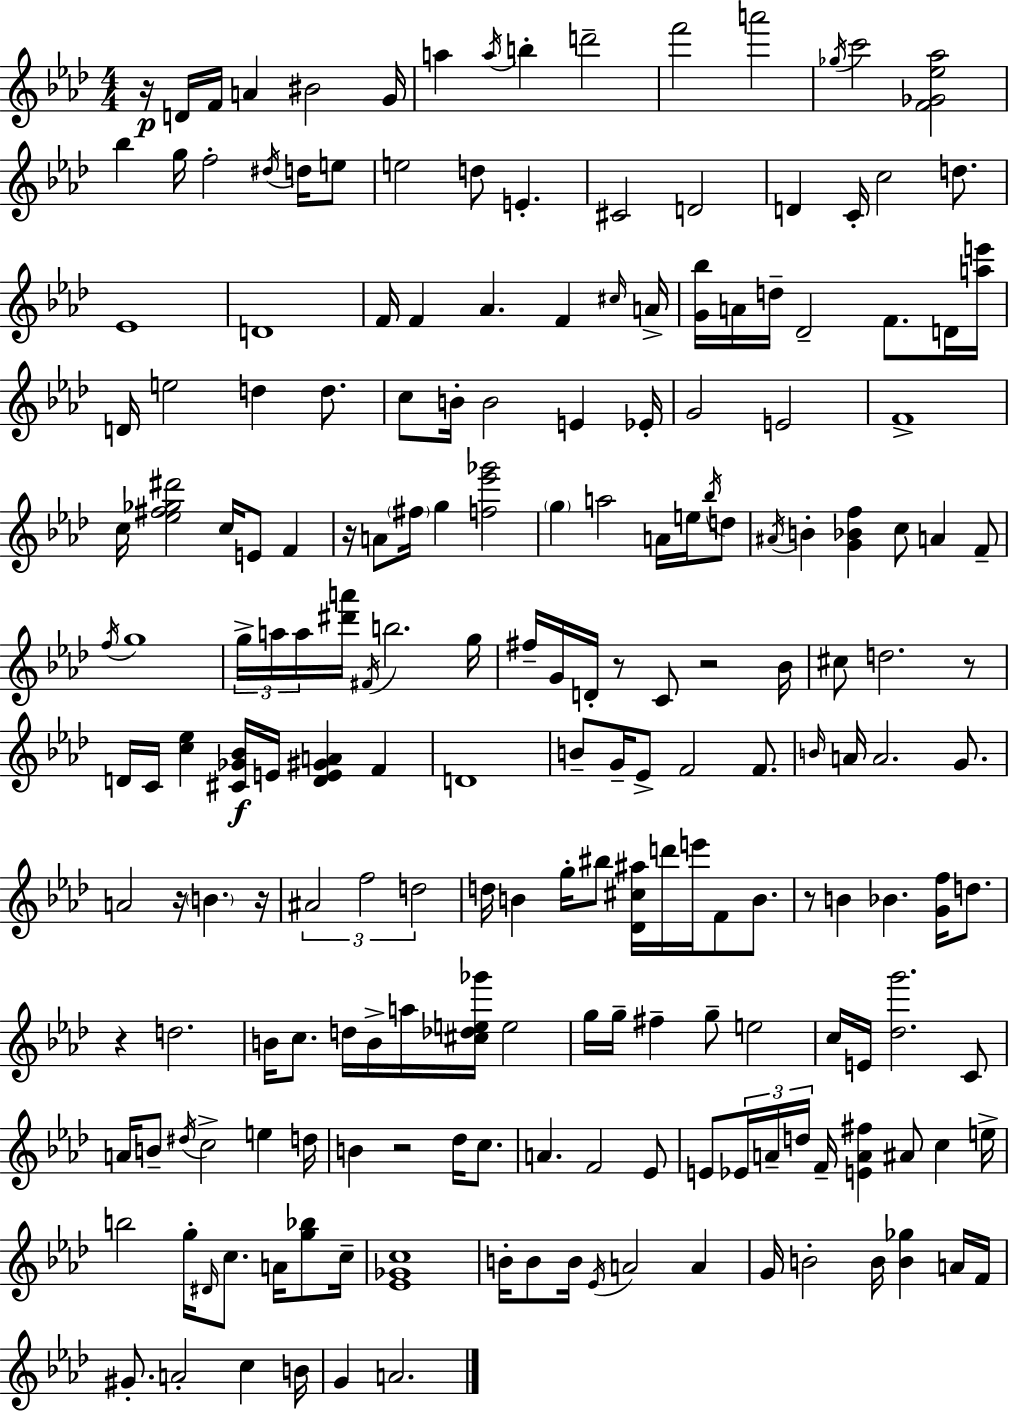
X:1
T:
M:4/4
L:1/8
K:Fm
!p!z/2 =D/2 F/2 =A2 ^B4 G/2 | =a2 {/=a/2} .=b2 !tenuto!=d'4 | f'4 =a'4 | {/_g/2} c'4 [F_Gea]4 |
b2 g/2 .f4 {/^d/2} =d/2 =e | =e4 =d .=E3 | ^C4 =D4 | =D2 .C/2 c4 =d3/2 |
E8 | =D8 | F/2 F2 A3 F2 {^c/2} !accent!=A/2 | [Gb]/2 =A/2 !tenuto!=d/2 !tenuto!_D4 F3/2 =D/2 [=a=e']/2 |
=D/2 =e4 =d2 =d3/2 | c .=B/2 =B4 =E2 ._E/2 | G4 =E4 | !accent!F8 |
c/2 [e^f_g^d']4 c/2 =E =F2 | z/2 =A ^f/2 g2 [=fe'_g']4 | g2 =a4 =A/2 =e/2 {/b/2} =d | {/^A/2} .=B2 [G_Bf]2 c =A2 !tenuto!F |
{/f/2} g8 | (3!accent!g/2 =a/2 =a/2 [^d'=a']/2 {/^F/2} =b6 g/2 | !tenuto!^f/2 G/2 .=D/2 z C z4 B/2 | ^c =d6 z |
=D/2 C/2 [ce]2 !f![^C_GB]/2 =E/2 [=D=E^G=A]2 F2 | =D8 | !tenuto!=B !tenuto!G/2 !accent!E F4 F3/2 | {=B/2} =A/2 =A6 G3/2 |
=A4 z/2 =B3 z/2 | (3^A4 f4 =d4 | =d/2 =B2 .g/2 ^b [_D^c^a]/2 =d'/2 =e'/2 F =B3/2 | z =B2 _B3 [Gf]/2 =d3/2 |
z2 =d6 | =B/2 c3/2 =d/2 !accent!=B/2 =a/2 [^c_d=e_g']/2 =e4 | g/2 !tenuto!g/2 !tenuto!^f2 !tenuto!g =e4 | c/2 =E/2 [dg']6 C |
=A/2 !tenuto!=B {/^d/2} !accent!c4 =e2 =d/2 | =B2 z4 d/2 c3/2 | =A3 F4 E | =E (3_E/2 !tenuto!=A/2 =d/2 !tenuto!F/2 [=E=A^f]2 ^A c2 !accent!=e/2 |
=b4 .g/2 {^D/2} c3/2 =A/2 [g_b] !tenuto!c/2 | [E_Gc]8 | .=B/2 =B =B/2 {/E/2} =A4 =A2 | G/2 .=B4 =B/2 [=B_g]2 =A/2 F/2 |
.^G3/2 .=A4 c2 =B/2 | G2 =A6 |]